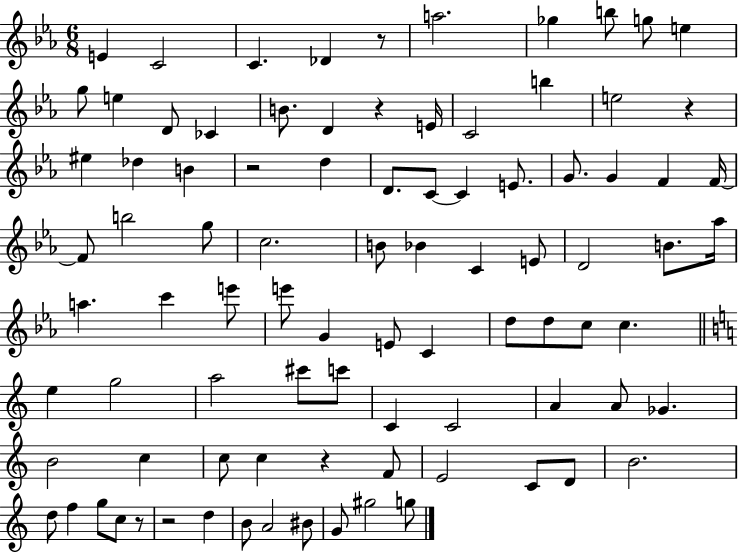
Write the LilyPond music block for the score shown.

{
  \clef treble
  \numericTimeSignature
  \time 6/8
  \key ees \major
  e'4 c'2 | c'4. des'4 r8 | a''2. | ges''4 b''8 g''8 e''4 | \break g''8 e''4 d'8 ces'4 | b'8. d'4 r4 e'16 | c'2 b''4 | e''2 r4 | \break eis''4 des''4 b'4 | r2 d''4 | d'8. c'8~ c'4 e'8. | g'8. g'4 f'4 f'16~ | \break f'8 b''2 g''8 | c''2. | b'8 bes'4 c'4 e'8 | d'2 b'8. aes''16 | \break a''4. c'''4 e'''8 | e'''8 g'4 e'8 c'4 | d''8 d''8 c''8 c''4. | \bar "||" \break \key c \major e''4 g''2 | a''2 cis'''8 c'''8 | c'4 c'2 | a'4 a'8 ges'4. | \break b'2 c''4 | c''8 c''4 r4 f'8 | e'2 c'8 d'8 | b'2. | \break d''8 f''4 g''8 c''8 r8 | r2 d''4 | b'8 a'2 bis'8 | g'8 gis''2 g''8 | \break \bar "|."
}